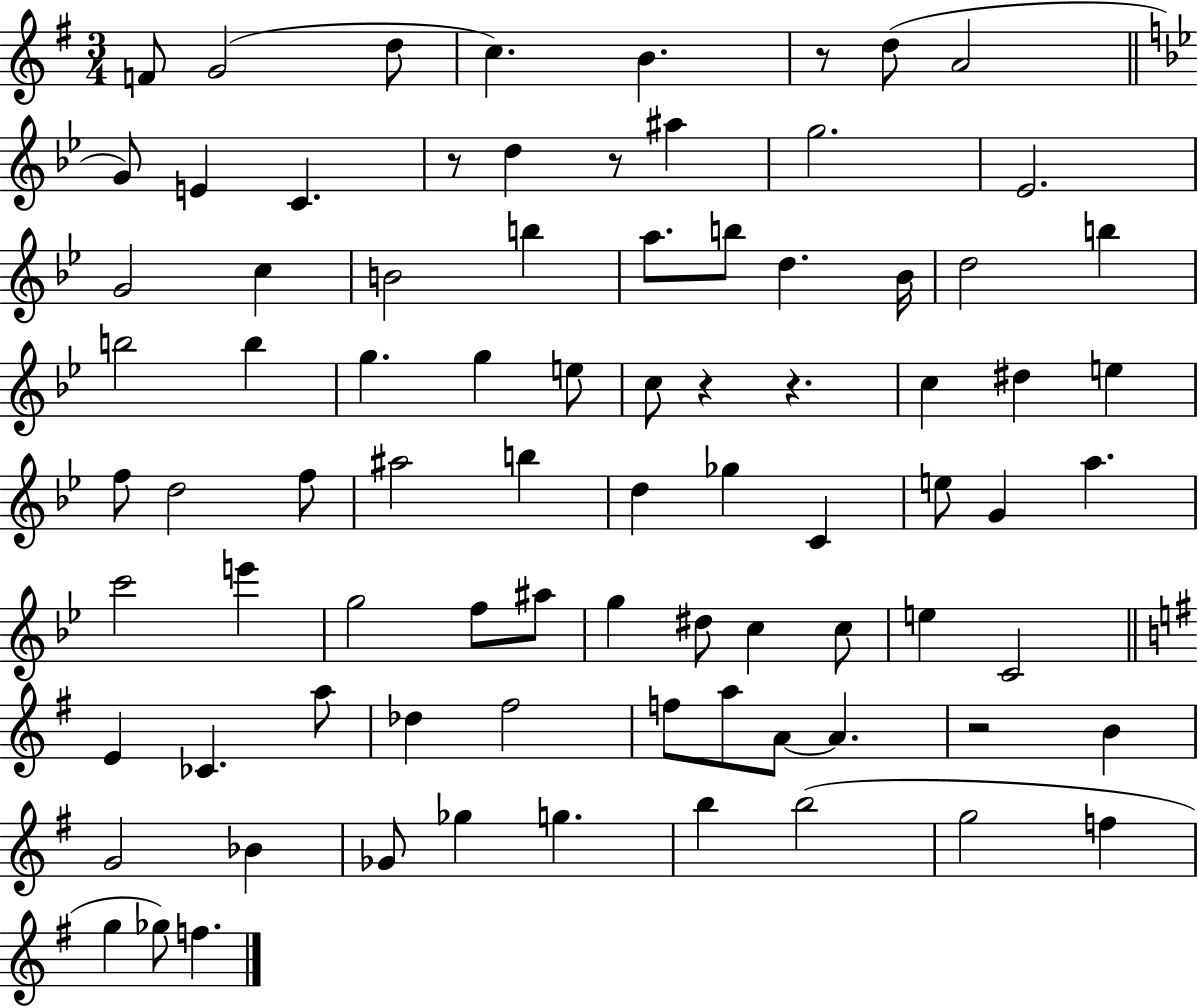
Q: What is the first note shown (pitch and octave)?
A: F4